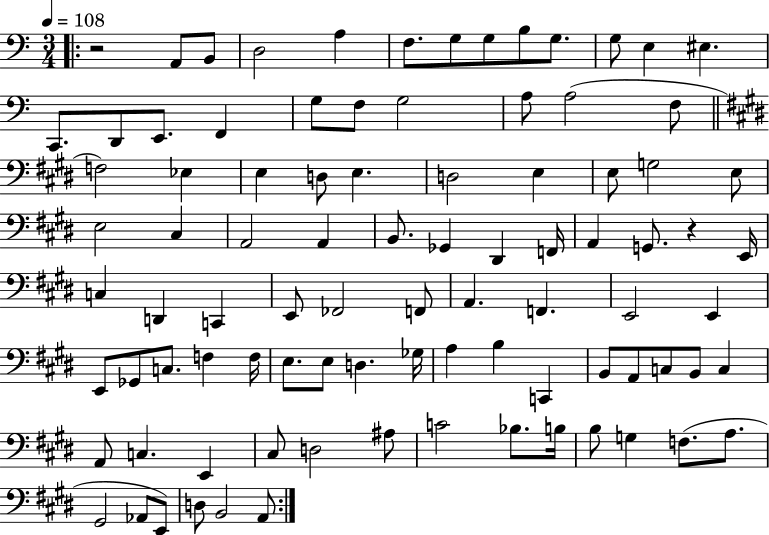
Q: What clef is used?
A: bass